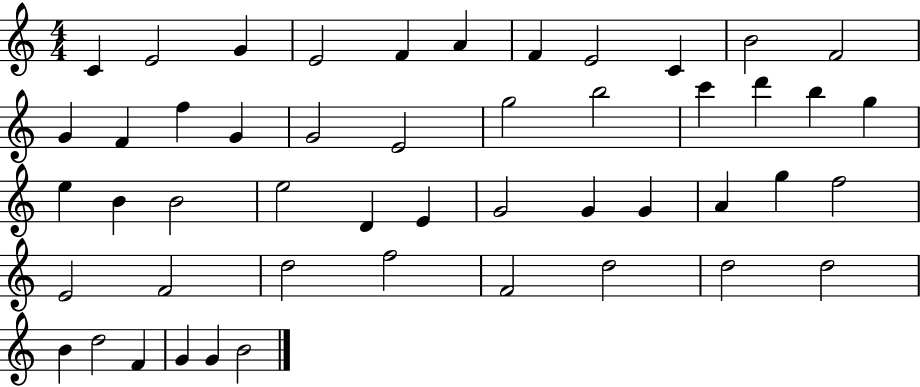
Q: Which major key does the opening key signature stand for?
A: C major